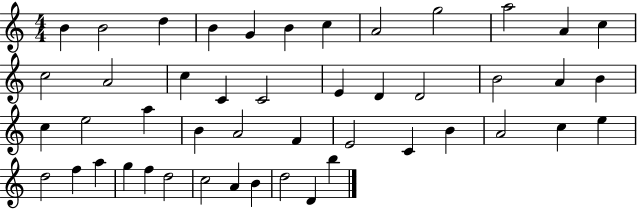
B4/q B4/h D5/q B4/q G4/q B4/q C5/q A4/h G5/h A5/h A4/q C5/q C5/h A4/h C5/q C4/q C4/h E4/q D4/q D4/h B4/h A4/q B4/q C5/q E5/h A5/q B4/q A4/h F4/q E4/h C4/q B4/q A4/h C5/q E5/q D5/h F5/q A5/q G5/q F5/q D5/h C5/h A4/q B4/q D5/h D4/q B5/q